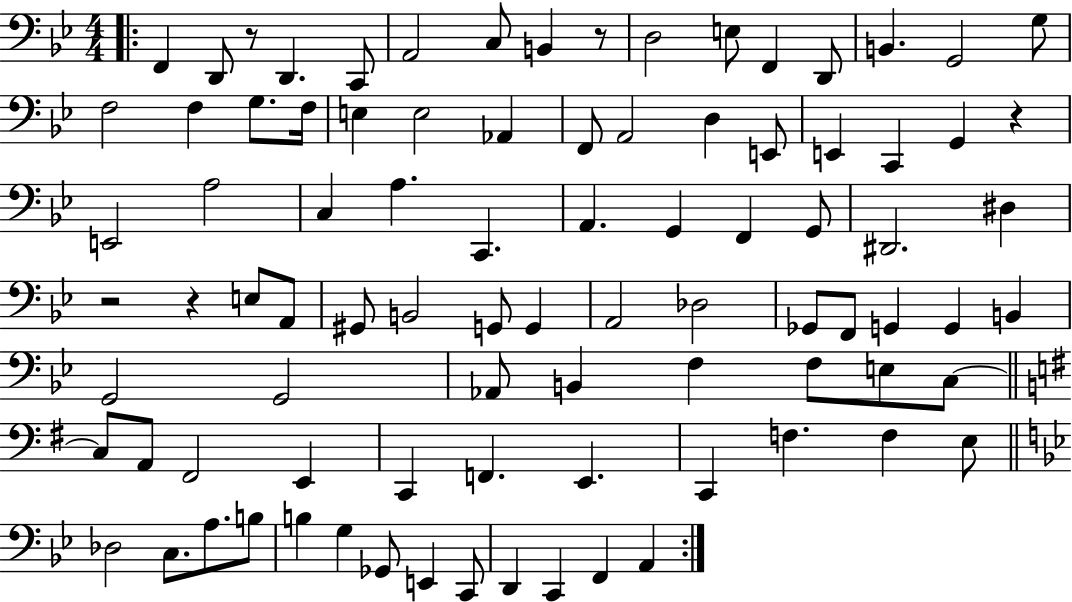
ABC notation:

X:1
T:
M:4/4
L:1/8
K:Bb clef=bass
|: F,,2 D,, z D,,3 C,, | A,,4 C, =B,,2 z | D,4 =E, F,,2 D,, | =B,,3 G,,4 G, |
F,4 F,2 G,3/2 F,/2 | =E,2 =E,4 _A,,2 | F,, A,,4 D,2 =E,, | =E,,2 C,,2 G,,2 z2 |
=E,,4 A,4 | C,2 A,3 C,,3 | A,,3 G,,2 F,,2 G,, | ^D,,6 ^D,2 |
z4 z2 =E, A,, | ^G,, =B,,4 =G,, =G,,2 | A,,4 _D,4 | _G,, F,, =G,,2 =G,,2 =B,,2 |
G,,4 G,,4 | _A,, =B,,2 F,2 F, =E, C,- ||
K:Em clef=bass
C, A,, F,,4 E,,2 | C,,2 =F,,3 E,,3 | C,,2 =F,3 =F,2 E, ||
K:Gm clef=bass
_D,4 C,3/2 A,3/2 =B, | =B,2 G,2 _G,, =E,,2 C,, | D,,2 C,,2 F,,2 A,,2 :|